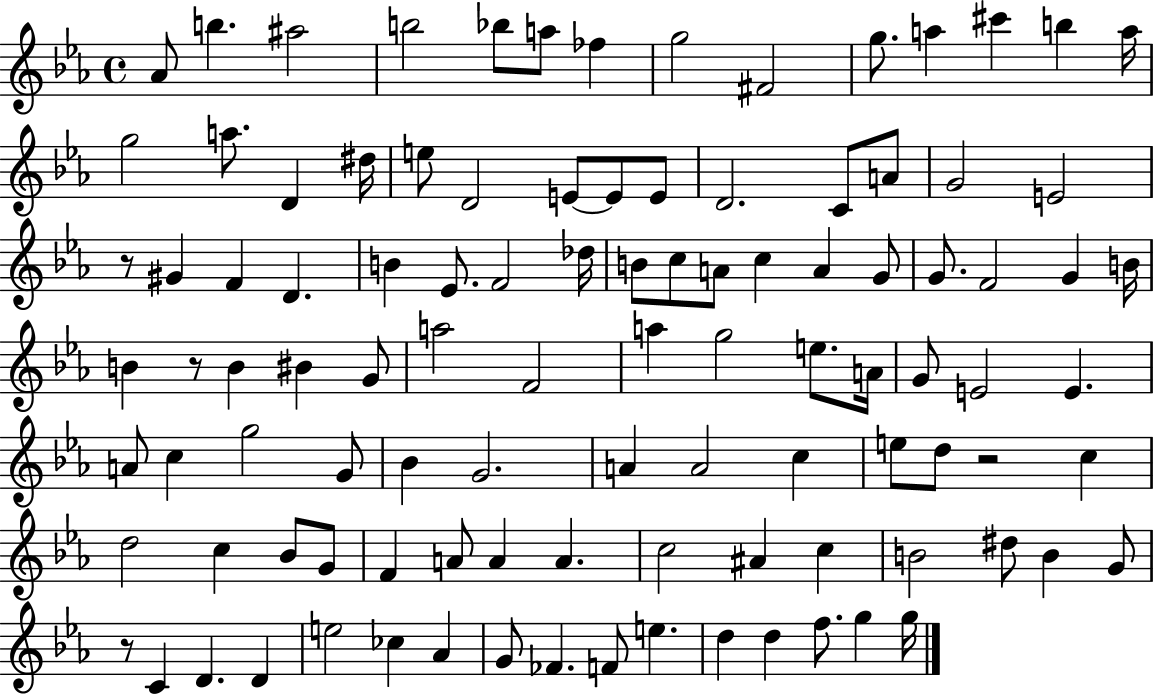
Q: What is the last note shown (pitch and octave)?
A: G5